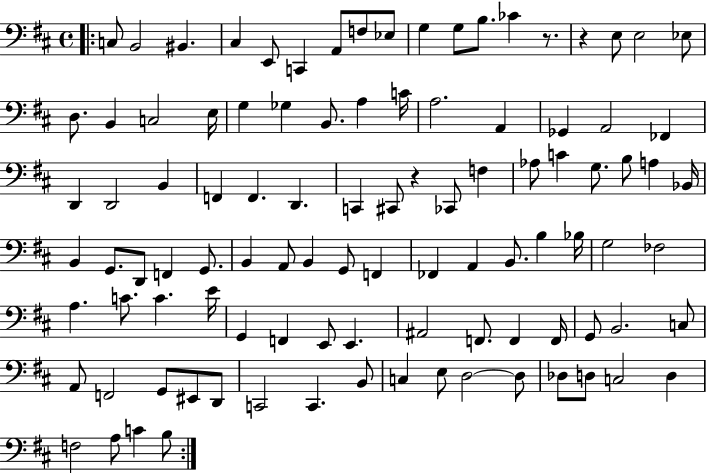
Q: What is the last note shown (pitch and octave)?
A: B3